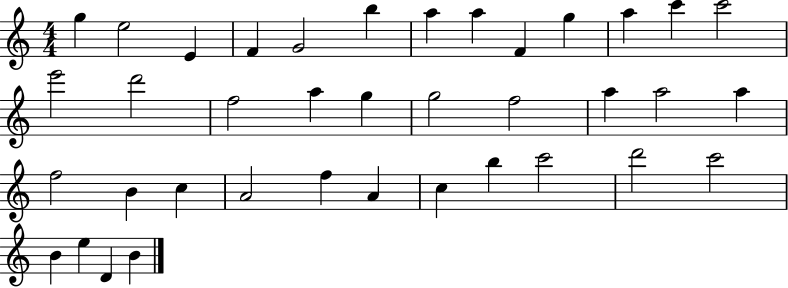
{
  \clef treble
  \numericTimeSignature
  \time 4/4
  \key c \major
  g''4 e''2 e'4 | f'4 g'2 b''4 | a''4 a''4 f'4 g''4 | a''4 c'''4 c'''2 | \break e'''2 d'''2 | f''2 a''4 g''4 | g''2 f''2 | a''4 a''2 a''4 | \break f''2 b'4 c''4 | a'2 f''4 a'4 | c''4 b''4 c'''2 | d'''2 c'''2 | \break b'4 e''4 d'4 b'4 | \bar "|."
}